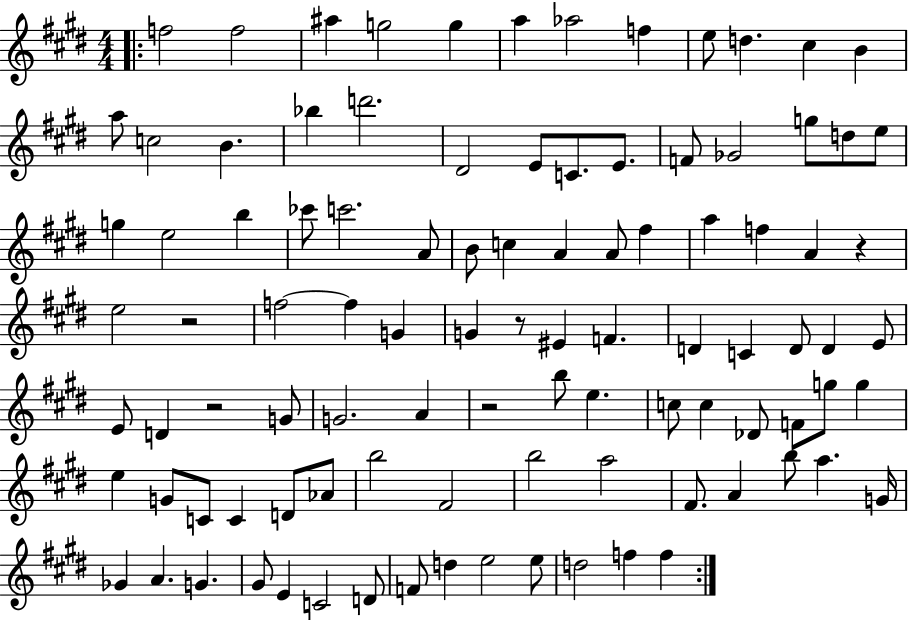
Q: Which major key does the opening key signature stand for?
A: E major